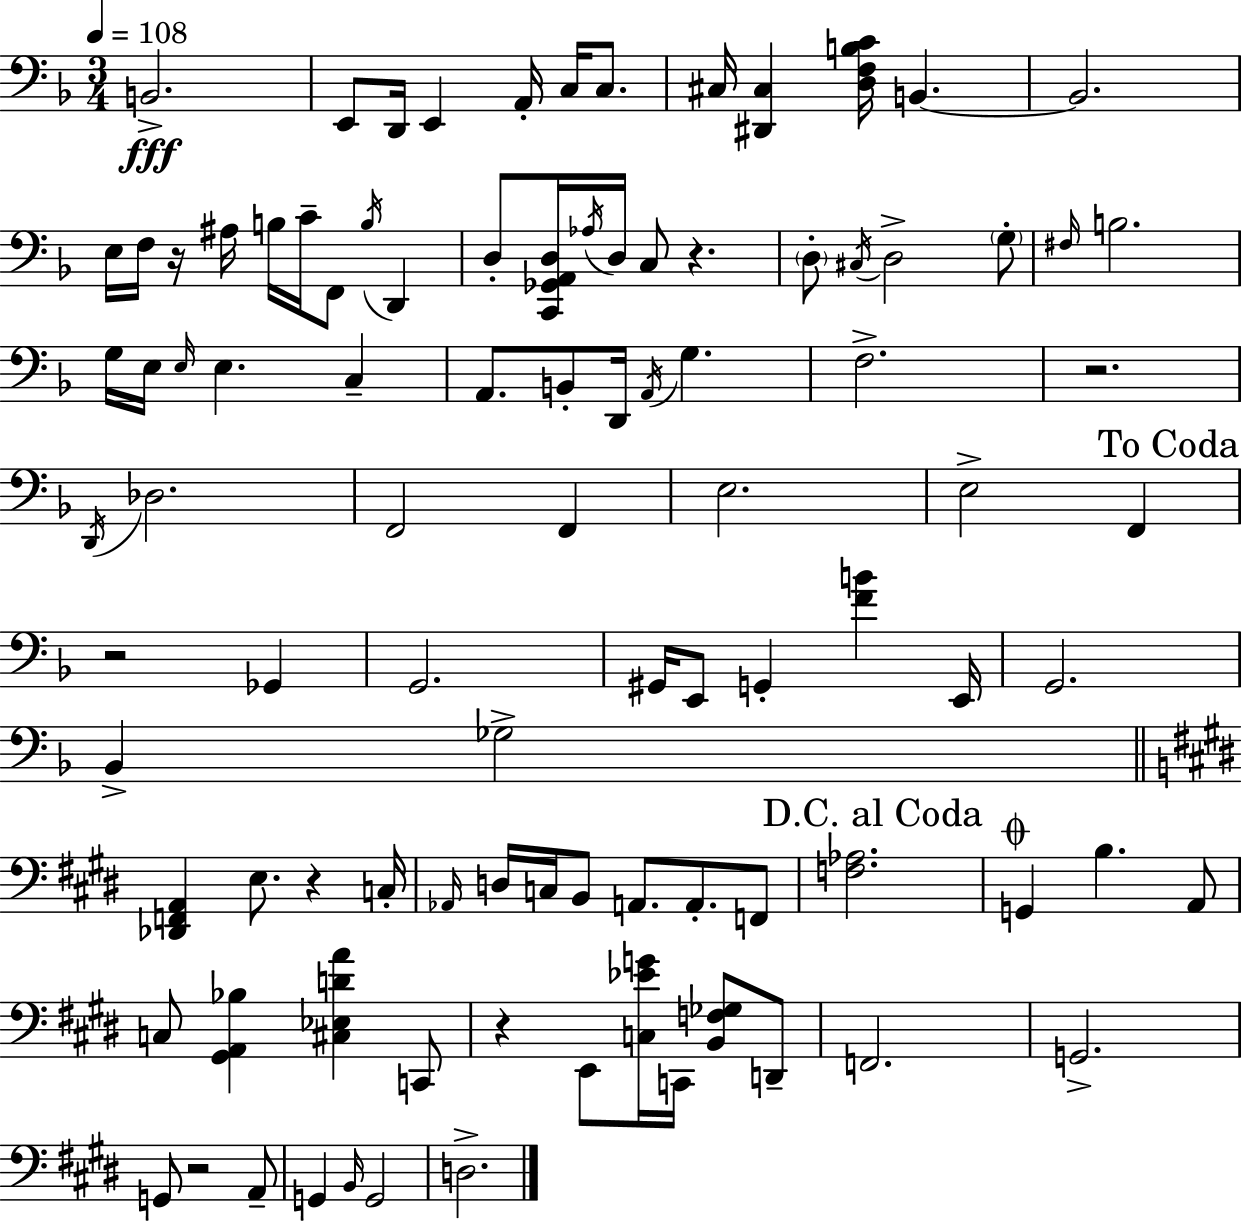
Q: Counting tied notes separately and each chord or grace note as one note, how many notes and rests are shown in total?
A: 97